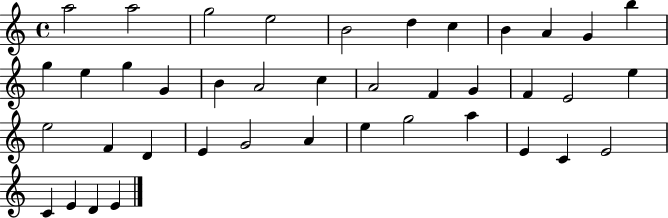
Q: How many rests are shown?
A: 0